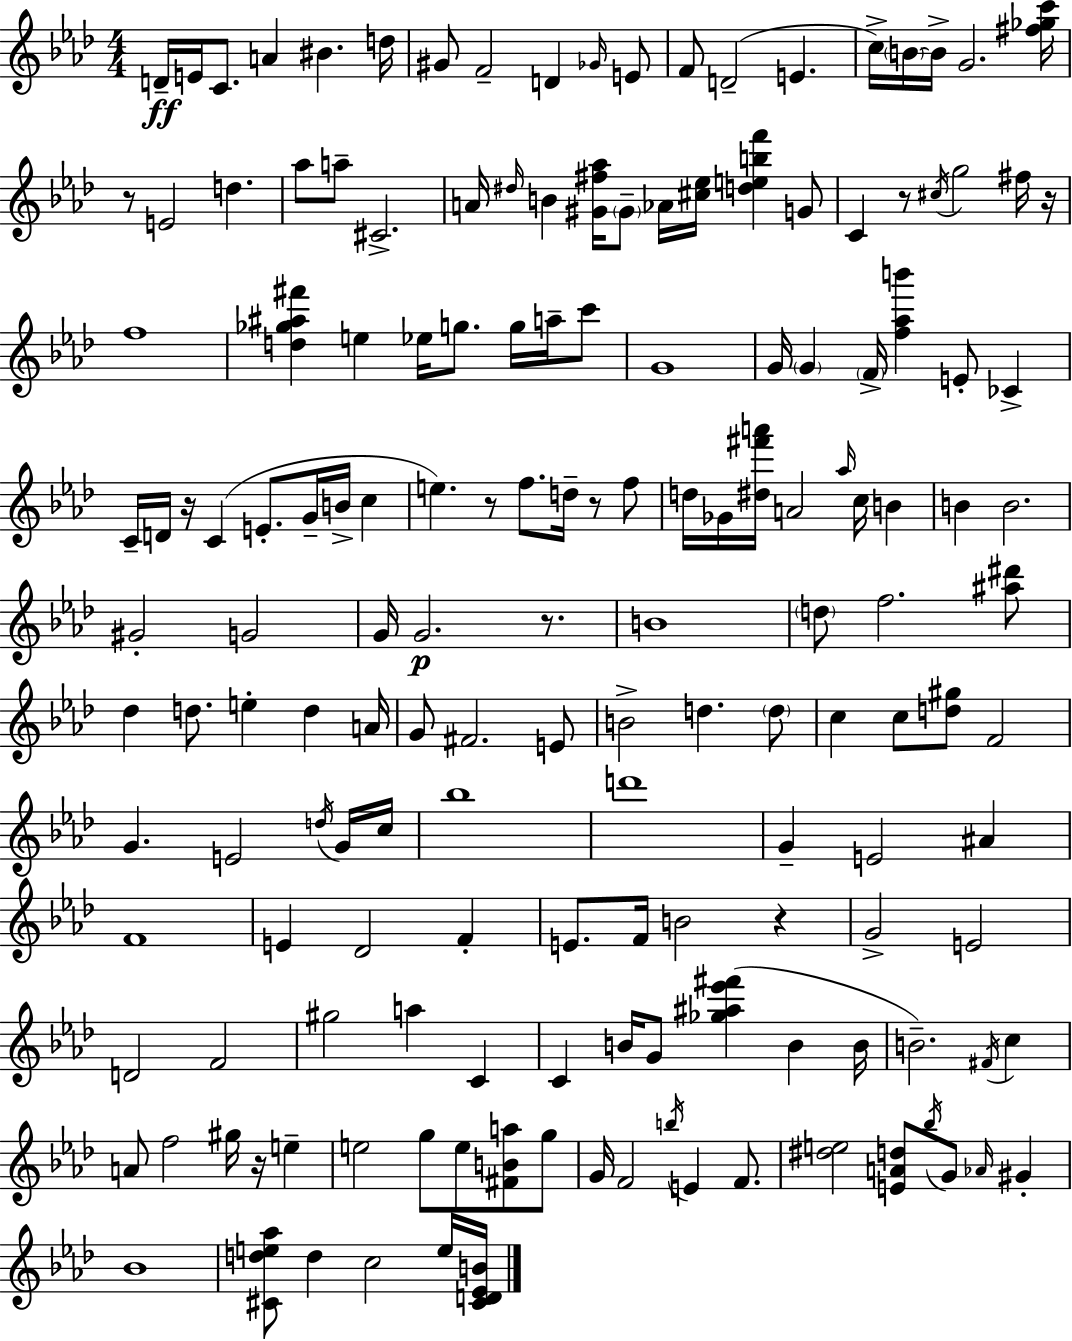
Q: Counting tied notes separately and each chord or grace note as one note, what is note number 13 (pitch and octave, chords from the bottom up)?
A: D4